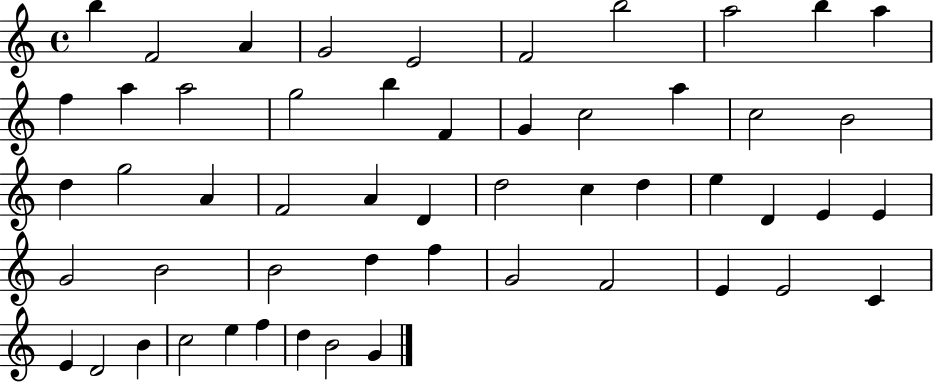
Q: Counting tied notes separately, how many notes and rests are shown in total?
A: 53